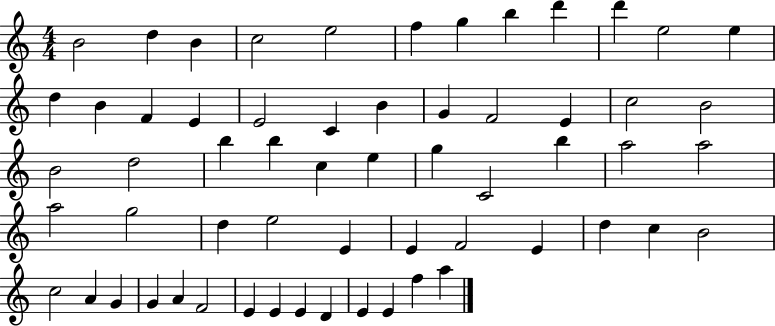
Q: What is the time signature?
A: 4/4